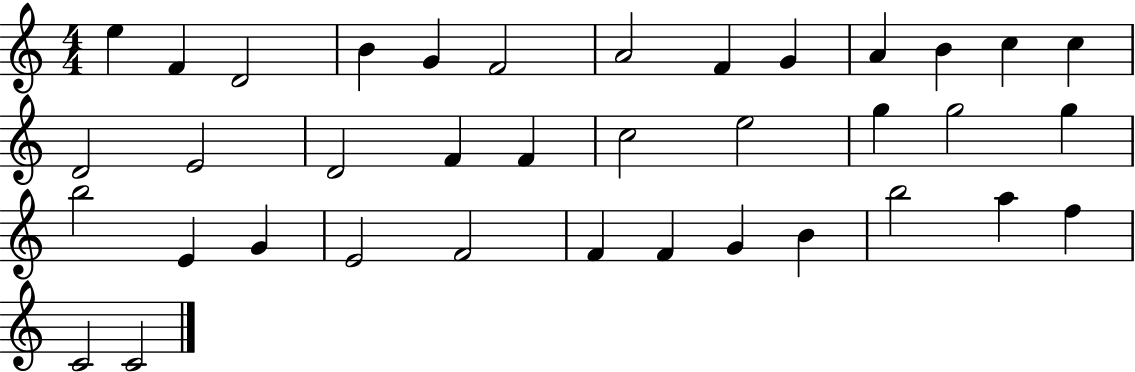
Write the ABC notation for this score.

X:1
T:
M:4/4
L:1/8
K:C
e2 F2 D4 | B2 G2 F4 | A4 F2 G2 | A2 B2 c2 c2 |
D4 E4 | D4 F2 F2 | c4 e4 | g2 g4 g2 |
b4 E2 G2 | E4 F4 | F2 F2 G2 B2 | b4 a2 f2 |
C4 C4 |]